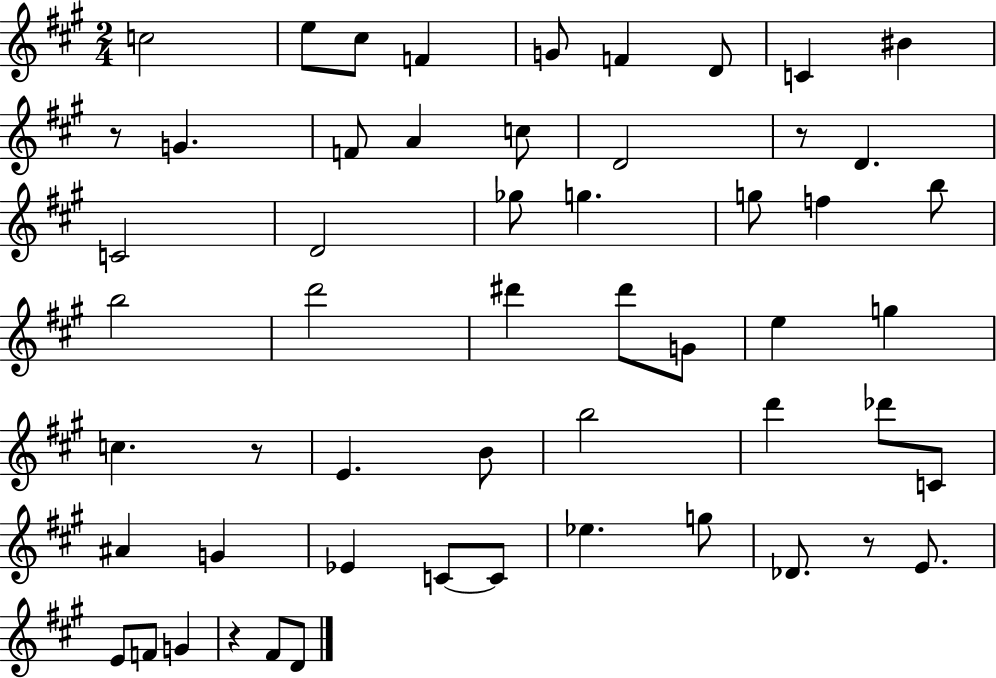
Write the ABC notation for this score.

X:1
T:
M:2/4
L:1/8
K:A
=c4 | e c =F2 | =G =F2 D | =C2 ^B2 |
z =G3 | =F A2 =c | D4 | z D3 |
=C4 | D4 | _g =g3 | =g =f2 b |
b4 | d'4 | ^d'2 ^d' =G | e2 =g2 |
=c3 z | E3 B | b4 | d'2 _d' =C |
^A2 =G2 | _E2 =C- =C | _e3 =g | _D3/2 z E3/2 |
E =F =G2 | z2 F D |]